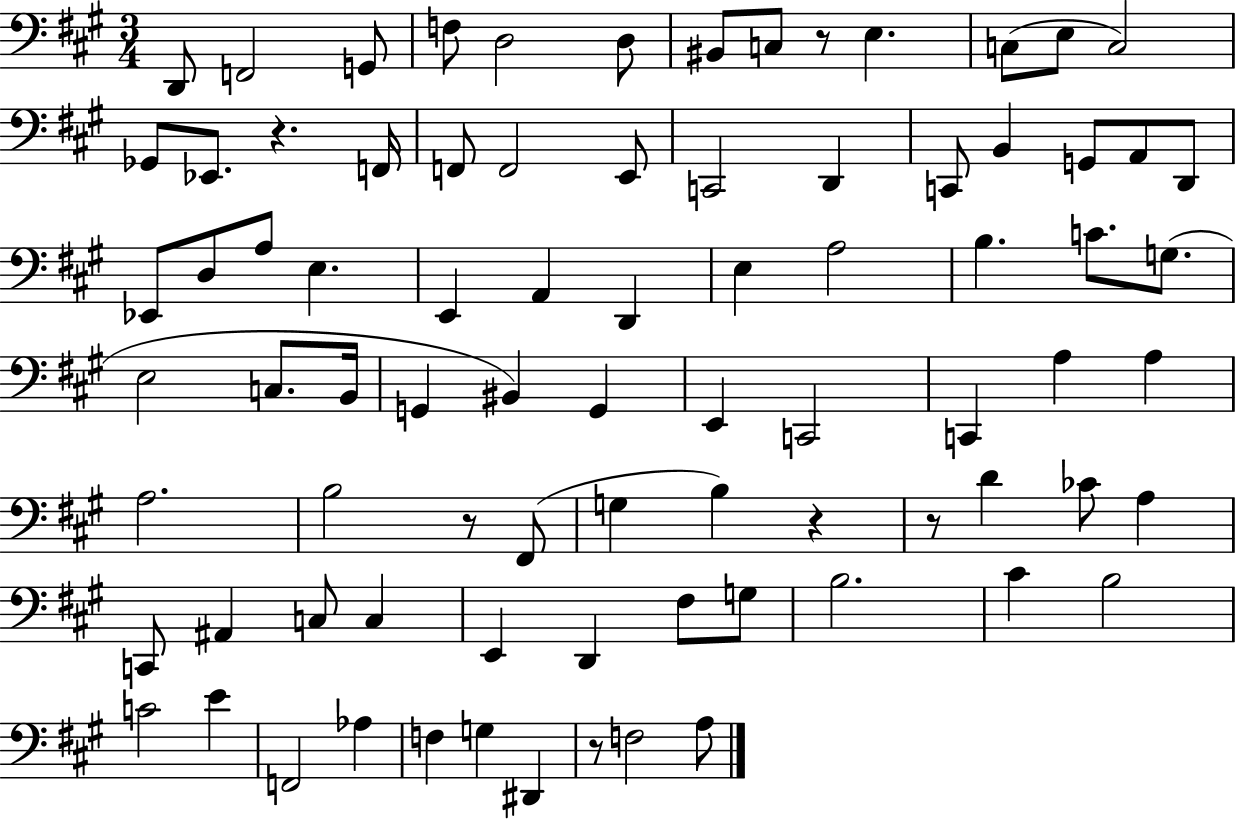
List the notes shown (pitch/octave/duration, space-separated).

D2/e F2/h G2/e F3/e D3/h D3/e B#2/e C3/e R/e E3/q. C3/e E3/e C3/h Gb2/e Eb2/e. R/q. F2/s F2/e F2/h E2/e C2/h D2/q C2/e B2/q G2/e A2/e D2/e Eb2/e D3/e A3/e E3/q. E2/q A2/q D2/q E3/q A3/h B3/q. C4/e. G3/e. E3/h C3/e. B2/s G2/q B#2/q G2/q E2/q C2/h C2/q A3/q A3/q A3/h. B3/h R/e F#2/e G3/q B3/q R/q R/e D4/q Cb4/e A3/q C2/e A#2/q C3/e C3/q E2/q D2/q F#3/e G3/e B3/h. C#4/q B3/h C4/h E4/q F2/h Ab3/q F3/q G3/q D#2/q R/e F3/h A3/e